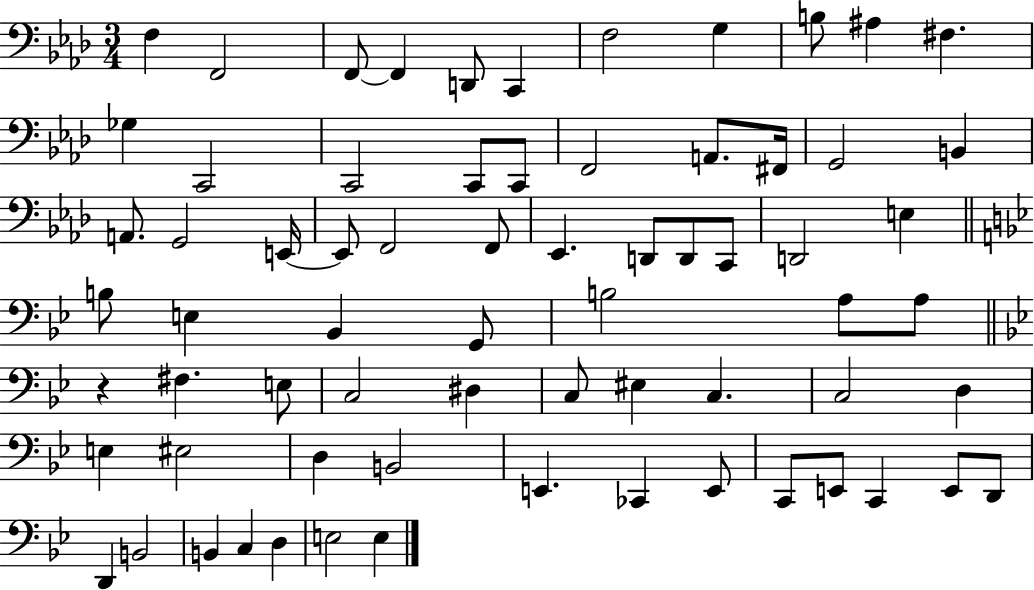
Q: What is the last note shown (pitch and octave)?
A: E3